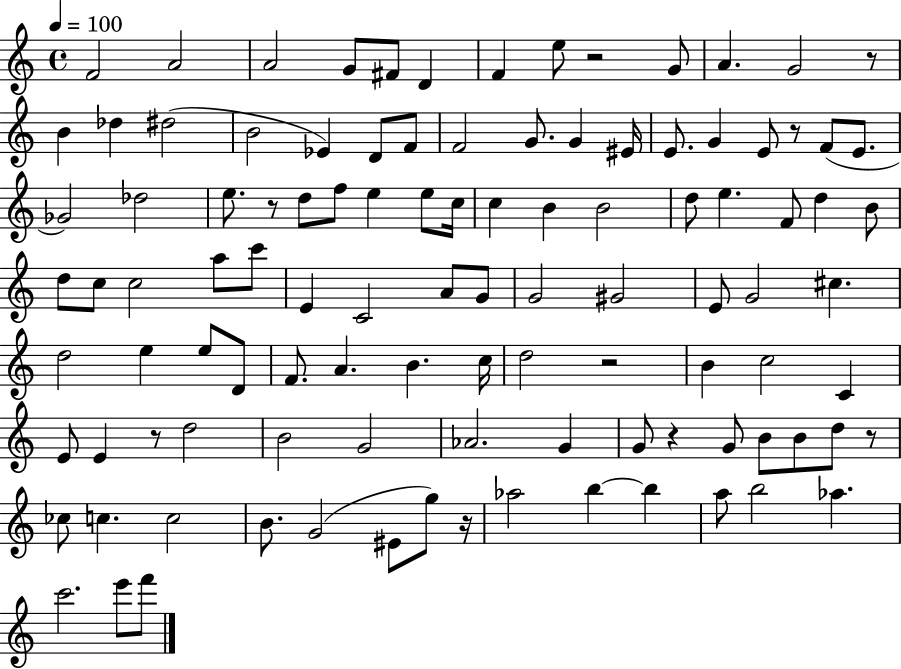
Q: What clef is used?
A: treble